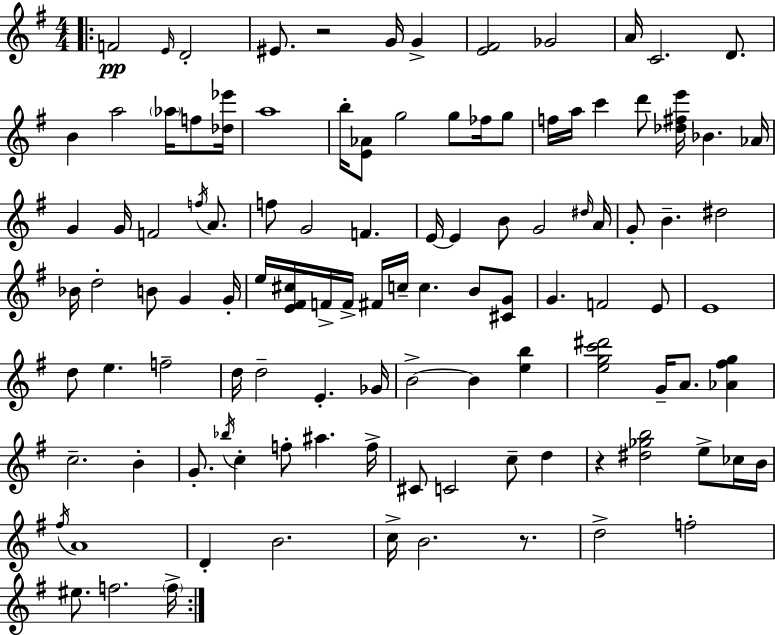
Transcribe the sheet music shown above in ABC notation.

X:1
T:
M:4/4
L:1/8
K:G
|: !pp!=F4 {E/2} .D4 | ^E3/2 z4 G/2 !accent!G2 | [EF]4 _G4 | A/2 C6 D3/2 |
B2 a4 _a/2 =f [_d_e']/2 | a8 | .b/2 [E_A] g4 g _f/2 g | =f/2 a/2 c'2 d' [_d^fe']/2 _B3 _A/2 |
G2 G/2 =F4 {/=f/2} A3/2 | =f G4 =F3 | E/2- E2 B G4 {^d/2} A/2 | .G !tenuto!B3 ^d4 |
_B/2 .d4 =B G2 .G/2 | e/2 [EF^c]/2 !accent!=F/2 !accent!=F/2 ^F/2 !tenuto!=c/2 =c3 B [^CG] | G3 =F4 E | E8 |
d e3 !tenuto!=f4 | d/2 !tenuto!d4 .E3 _G/2 | !accent!B4- B2 [eb]2 | [egc'^d']4 !tenuto!G/2 A3/2 [_Afg]2 |
!tenuto!c6 .B2 | .G3/2 {/_b/2} .c2 .=f ^a3 !accent!=f/2 | ^C =C4 !tenuto!=c d2 | z2 [^d_gb]4 !accent!e _c/2 B/2 |
{/f/2} A8 | .D2 B6 | !accent!c/2 B6 z3/2 | !accent!d4 .=f4 |
^e3/2 =f6 !accent!=f/2 :|